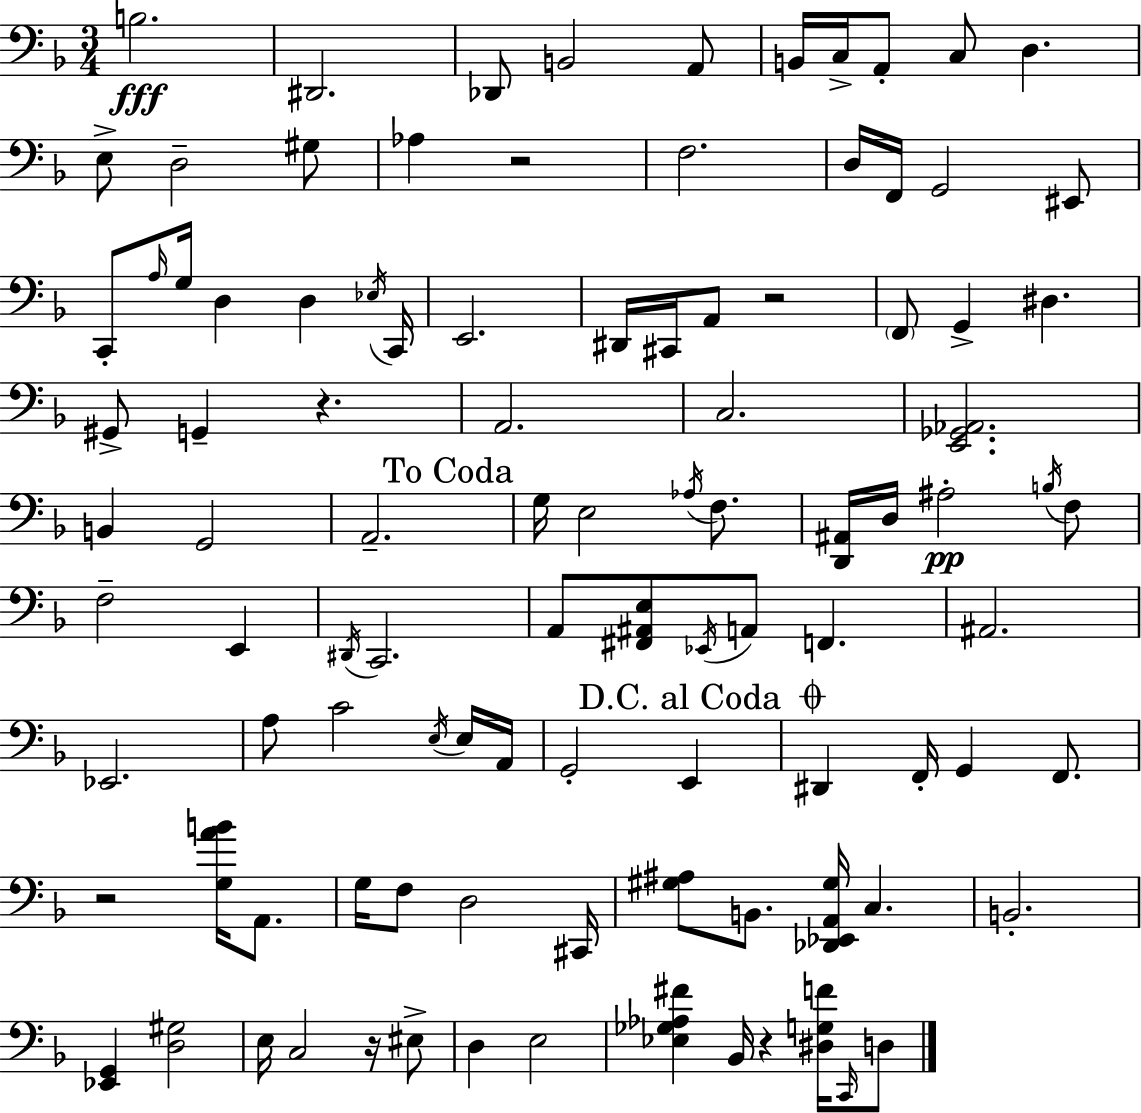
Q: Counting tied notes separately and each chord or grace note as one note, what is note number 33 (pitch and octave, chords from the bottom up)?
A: D#3